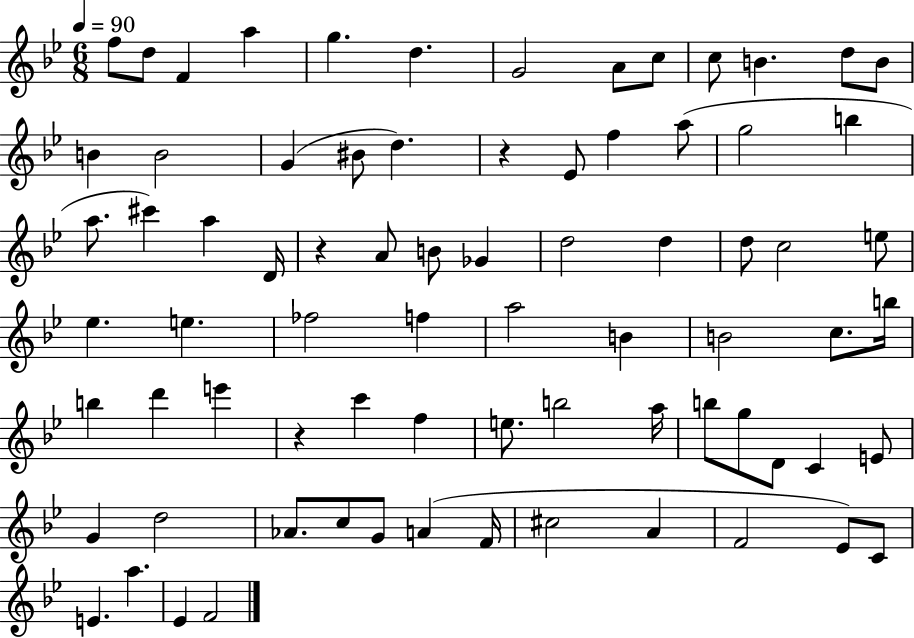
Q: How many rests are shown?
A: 3